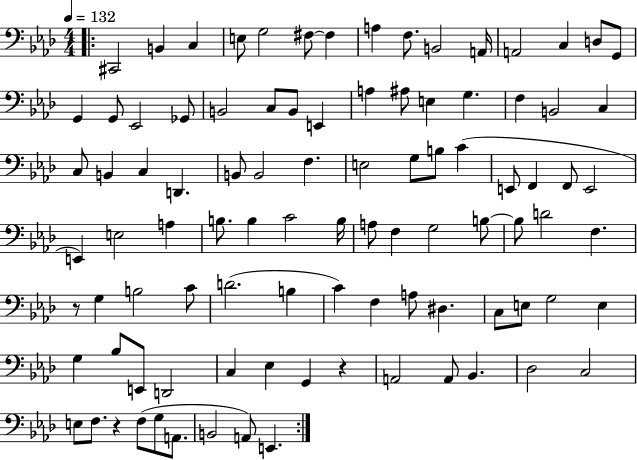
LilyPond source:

{
  \clef bass
  \numericTimeSignature
  \time 4/4
  \key aes \major
  \tempo 4 = 132
  \repeat volta 2 { \bar ".|:" cis,2 b,4 c4 | e8 g2 fis8~ fis4 | a4 f8. b,2 a,16 | a,2 c4 d8 g,8 | \break g,4 g,8 ees,2 ges,8 | b,2 c8 b,8 e,4 | a4 ais8 e4 g4. | f4 b,2 c4 | \break c8 b,4 c4 d,4. | b,8 b,2 f4. | e2 g8 b8 c'4( | e,8 f,4 f,8 e,2 | \break e,4) e2 a4 | b8. b4 c'2 b16 | a8 f4 g2 b8~ | b8 d'2 f4. | \break r8 g4 b2 c'8 | d'2.( b4 | c'4) f4 a8 dis4. | c8 e8 g2 e4 | \break g4 bes8 e,8 d,2 | c4 ees4 g,4 r4 | a,2 a,8 bes,4. | des2 c2 | \break e8 f8. r4 f8( g8 a,8. | b,2 a,8) e,4. | }
}